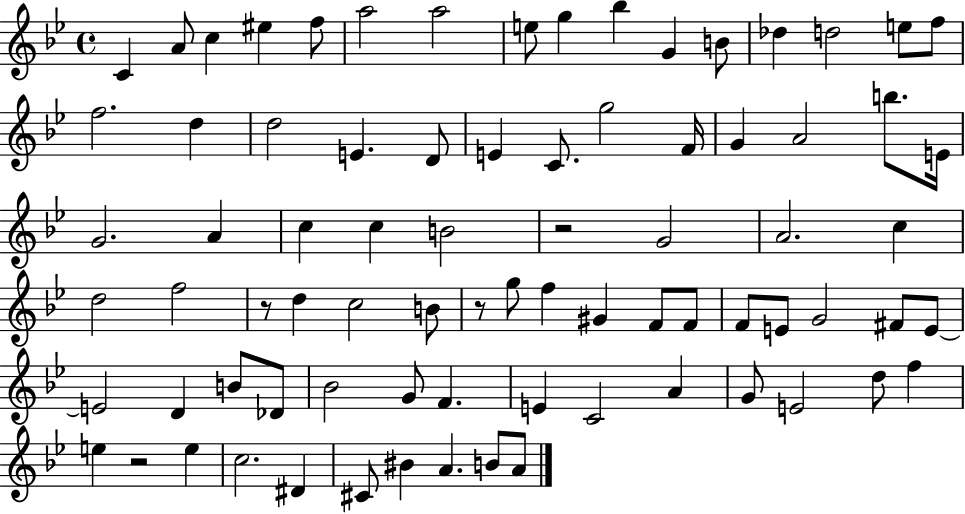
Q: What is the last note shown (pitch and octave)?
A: A4